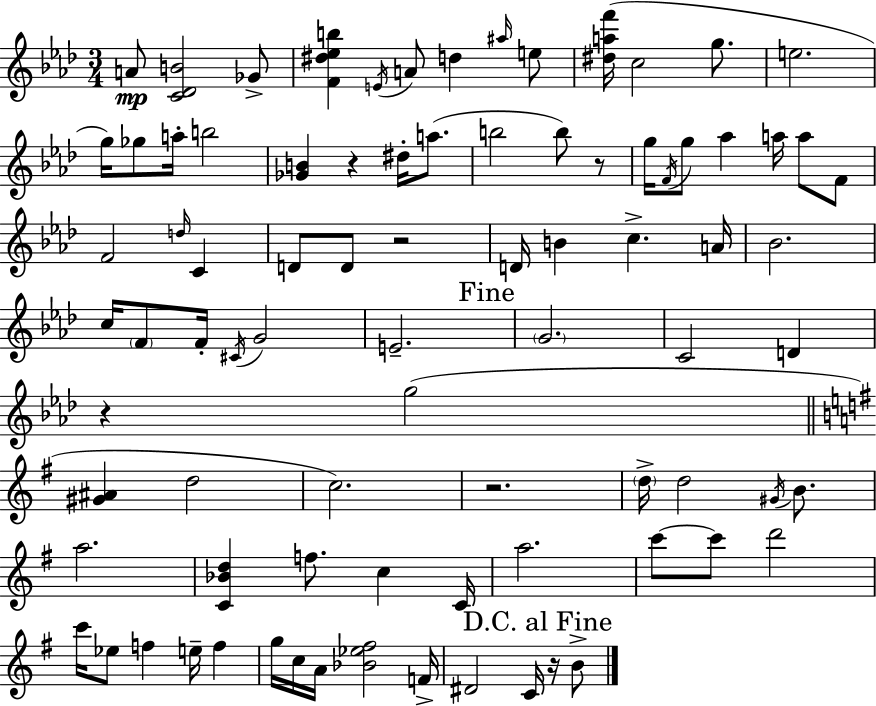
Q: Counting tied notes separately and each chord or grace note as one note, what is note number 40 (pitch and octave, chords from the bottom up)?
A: C5